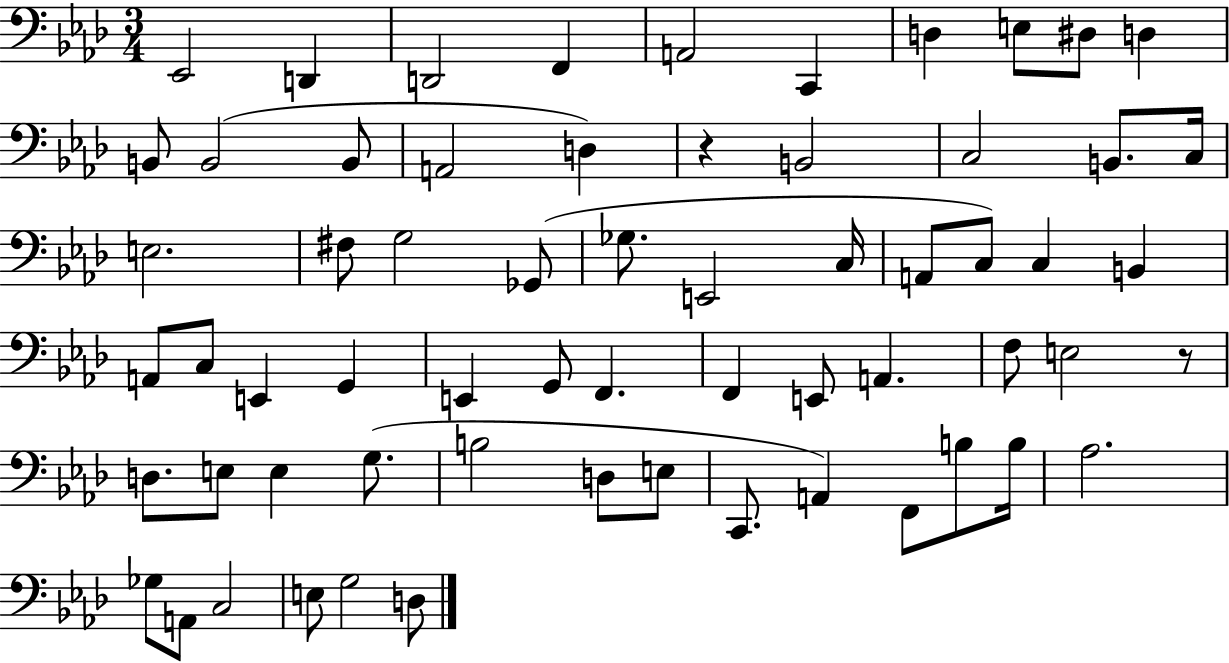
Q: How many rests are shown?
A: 2